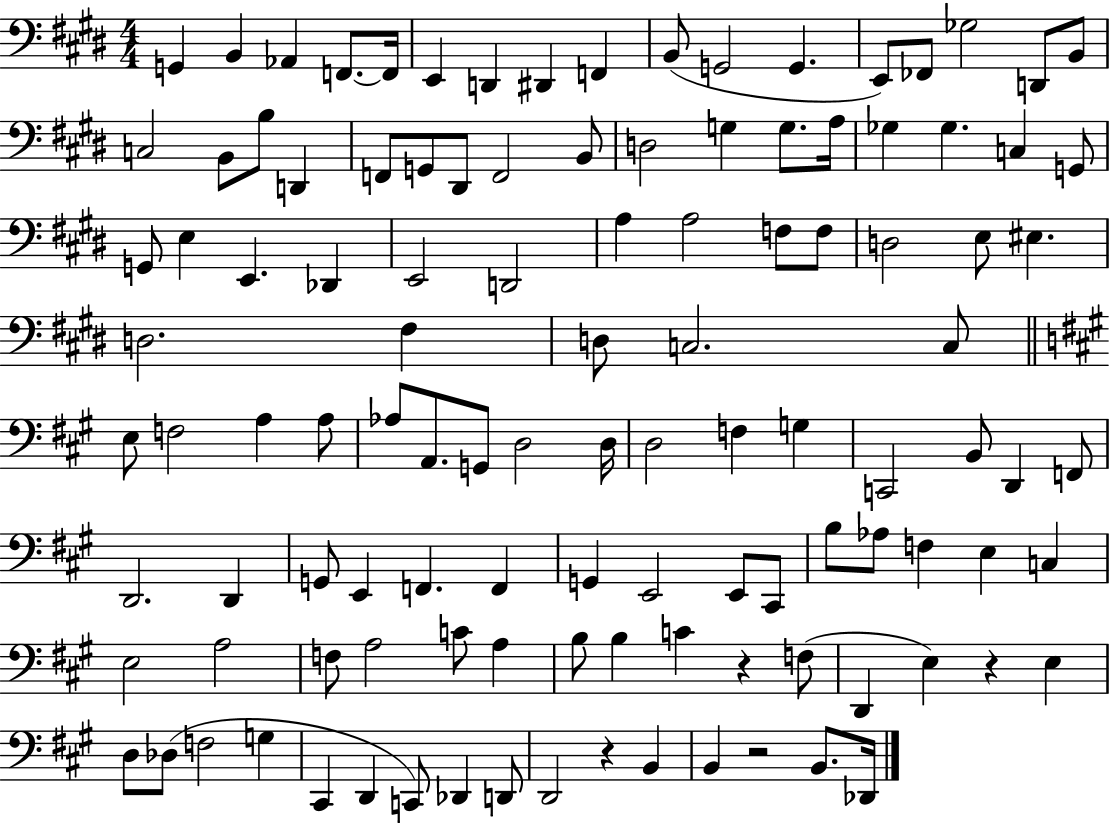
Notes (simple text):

G2/q B2/q Ab2/q F2/e. F2/s E2/q D2/q D#2/q F2/q B2/e G2/h G2/q. E2/e Fb2/e Gb3/h D2/e B2/e C3/h B2/e B3/e D2/q F2/e G2/e D#2/e F2/h B2/e D3/h G3/q G3/e. A3/s Gb3/q Gb3/q. C3/q G2/e G2/e E3/q E2/q. Db2/q E2/h D2/h A3/q A3/h F3/e F3/e D3/h E3/e E#3/q. D3/h. F#3/q D3/e C3/h. C3/e E3/e F3/h A3/q A3/e Ab3/e A2/e. G2/e D3/h D3/s D3/h F3/q G3/q C2/h B2/e D2/q F2/e D2/h. D2/q G2/e E2/q F2/q. F2/q G2/q E2/h E2/e C#2/e B3/e Ab3/e F3/q E3/q C3/q E3/h A3/h F3/e A3/h C4/e A3/q B3/e B3/q C4/q R/q F3/e D2/q E3/q R/q E3/q D3/e Db3/e F3/h G3/q C#2/q D2/q C2/e Db2/q D2/e D2/h R/q B2/q B2/q R/h B2/e. Db2/s